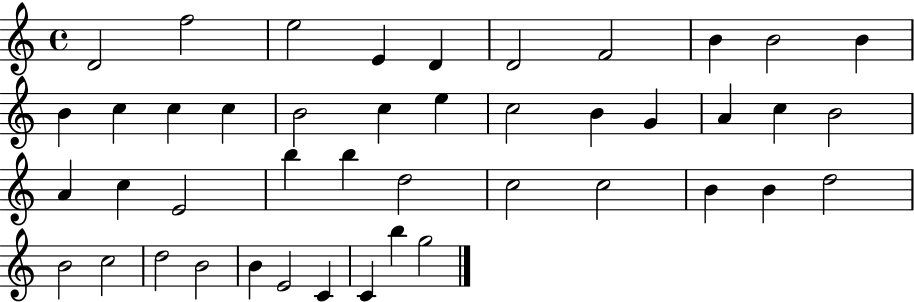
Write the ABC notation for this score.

X:1
T:
M:C
L:1/8
K:C
D4 f4 | e4 E2 D2 | D4 F4 | B2 B4 B2 |
B2 c2 c2 c2 | B4 c2 e2 | c4 B2 G2 | A2 c2 B4 |
A2 c2 E4 | b2 b2 d4 | c4 c4 | B2 B2 d4 |
B4 c4 | d4 B4 | B2 E4 C2 | C2 b2 g4 |]